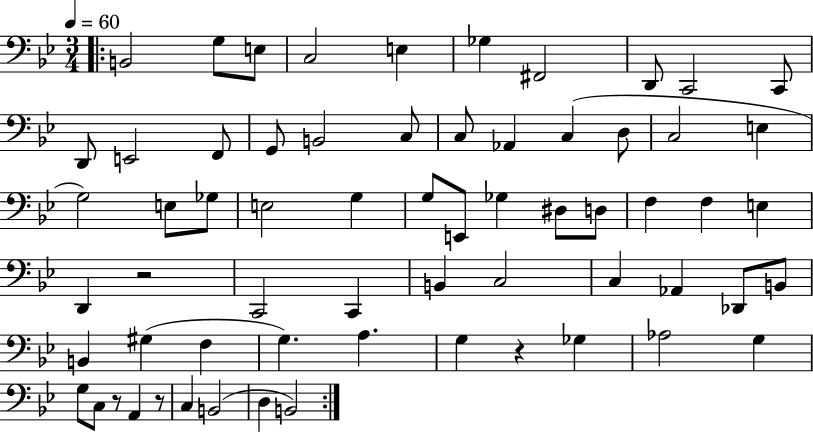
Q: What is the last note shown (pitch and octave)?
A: B2